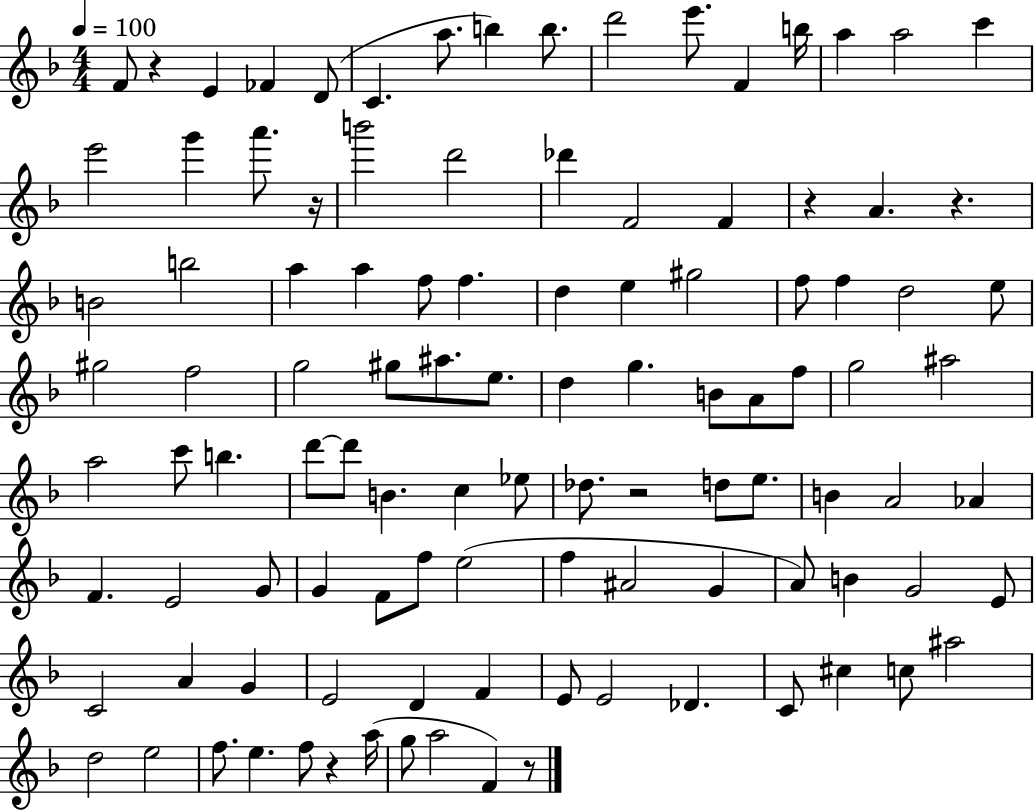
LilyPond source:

{
  \clef treble
  \numericTimeSignature
  \time 4/4
  \key f \major
  \tempo 4 = 100
  f'8 r4 e'4 fes'4 d'8( | c'4. a''8. b''4) b''8. | d'''2 e'''8. f'4 b''16 | a''4 a''2 c'''4 | \break e'''2 g'''4 a'''8. r16 | b'''2 d'''2 | des'''4 f'2 f'4 | r4 a'4. r4. | \break b'2 b''2 | a''4 a''4 f''8 f''4. | d''4 e''4 gis''2 | f''8 f''4 d''2 e''8 | \break gis''2 f''2 | g''2 gis''8 ais''8. e''8. | d''4 g''4. b'8 a'8 f''8 | g''2 ais''2 | \break a''2 c'''8 b''4. | d'''8~ d'''8 b'4. c''4 ees''8 | des''8. r2 d''8 e''8. | b'4 a'2 aes'4 | \break f'4. e'2 g'8 | g'4 f'8 f''8 e''2( | f''4 ais'2 g'4 | a'8) b'4 g'2 e'8 | \break c'2 a'4 g'4 | e'2 d'4 f'4 | e'8 e'2 des'4. | c'8 cis''4 c''8 ais''2 | \break d''2 e''2 | f''8. e''4. f''8 r4 a''16( | g''8 a''2 f'4) r8 | \bar "|."
}